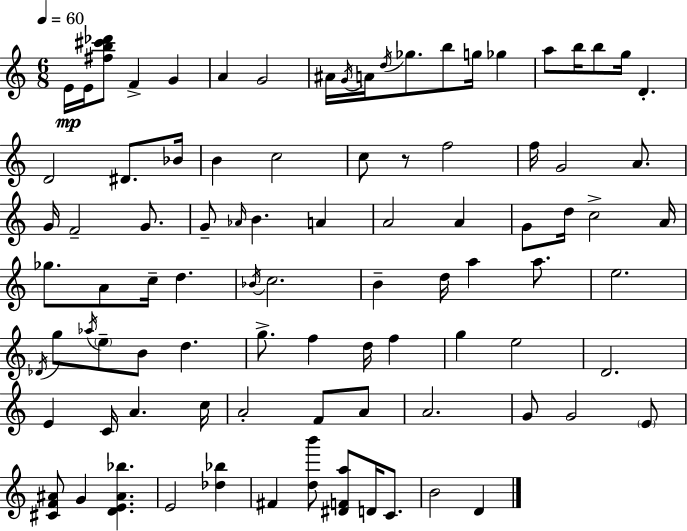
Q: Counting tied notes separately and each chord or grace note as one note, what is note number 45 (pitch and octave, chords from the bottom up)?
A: A4